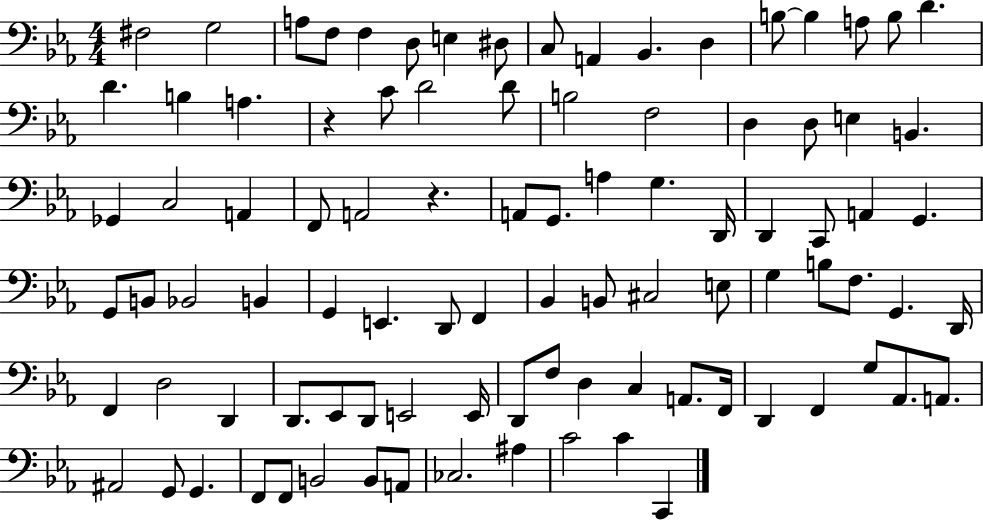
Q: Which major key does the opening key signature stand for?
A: Eb major